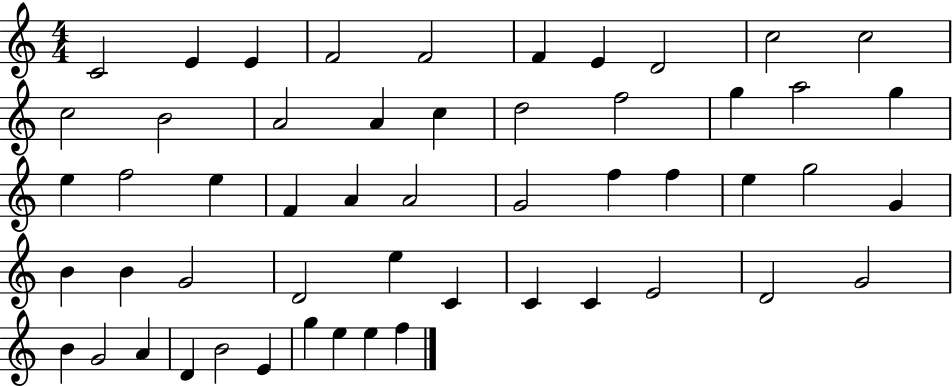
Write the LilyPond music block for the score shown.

{
  \clef treble
  \numericTimeSignature
  \time 4/4
  \key c \major
  c'2 e'4 e'4 | f'2 f'2 | f'4 e'4 d'2 | c''2 c''2 | \break c''2 b'2 | a'2 a'4 c''4 | d''2 f''2 | g''4 a''2 g''4 | \break e''4 f''2 e''4 | f'4 a'4 a'2 | g'2 f''4 f''4 | e''4 g''2 g'4 | \break b'4 b'4 g'2 | d'2 e''4 c'4 | c'4 c'4 e'2 | d'2 g'2 | \break b'4 g'2 a'4 | d'4 b'2 e'4 | g''4 e''4 e''4 f''4 | \bar "|."
}